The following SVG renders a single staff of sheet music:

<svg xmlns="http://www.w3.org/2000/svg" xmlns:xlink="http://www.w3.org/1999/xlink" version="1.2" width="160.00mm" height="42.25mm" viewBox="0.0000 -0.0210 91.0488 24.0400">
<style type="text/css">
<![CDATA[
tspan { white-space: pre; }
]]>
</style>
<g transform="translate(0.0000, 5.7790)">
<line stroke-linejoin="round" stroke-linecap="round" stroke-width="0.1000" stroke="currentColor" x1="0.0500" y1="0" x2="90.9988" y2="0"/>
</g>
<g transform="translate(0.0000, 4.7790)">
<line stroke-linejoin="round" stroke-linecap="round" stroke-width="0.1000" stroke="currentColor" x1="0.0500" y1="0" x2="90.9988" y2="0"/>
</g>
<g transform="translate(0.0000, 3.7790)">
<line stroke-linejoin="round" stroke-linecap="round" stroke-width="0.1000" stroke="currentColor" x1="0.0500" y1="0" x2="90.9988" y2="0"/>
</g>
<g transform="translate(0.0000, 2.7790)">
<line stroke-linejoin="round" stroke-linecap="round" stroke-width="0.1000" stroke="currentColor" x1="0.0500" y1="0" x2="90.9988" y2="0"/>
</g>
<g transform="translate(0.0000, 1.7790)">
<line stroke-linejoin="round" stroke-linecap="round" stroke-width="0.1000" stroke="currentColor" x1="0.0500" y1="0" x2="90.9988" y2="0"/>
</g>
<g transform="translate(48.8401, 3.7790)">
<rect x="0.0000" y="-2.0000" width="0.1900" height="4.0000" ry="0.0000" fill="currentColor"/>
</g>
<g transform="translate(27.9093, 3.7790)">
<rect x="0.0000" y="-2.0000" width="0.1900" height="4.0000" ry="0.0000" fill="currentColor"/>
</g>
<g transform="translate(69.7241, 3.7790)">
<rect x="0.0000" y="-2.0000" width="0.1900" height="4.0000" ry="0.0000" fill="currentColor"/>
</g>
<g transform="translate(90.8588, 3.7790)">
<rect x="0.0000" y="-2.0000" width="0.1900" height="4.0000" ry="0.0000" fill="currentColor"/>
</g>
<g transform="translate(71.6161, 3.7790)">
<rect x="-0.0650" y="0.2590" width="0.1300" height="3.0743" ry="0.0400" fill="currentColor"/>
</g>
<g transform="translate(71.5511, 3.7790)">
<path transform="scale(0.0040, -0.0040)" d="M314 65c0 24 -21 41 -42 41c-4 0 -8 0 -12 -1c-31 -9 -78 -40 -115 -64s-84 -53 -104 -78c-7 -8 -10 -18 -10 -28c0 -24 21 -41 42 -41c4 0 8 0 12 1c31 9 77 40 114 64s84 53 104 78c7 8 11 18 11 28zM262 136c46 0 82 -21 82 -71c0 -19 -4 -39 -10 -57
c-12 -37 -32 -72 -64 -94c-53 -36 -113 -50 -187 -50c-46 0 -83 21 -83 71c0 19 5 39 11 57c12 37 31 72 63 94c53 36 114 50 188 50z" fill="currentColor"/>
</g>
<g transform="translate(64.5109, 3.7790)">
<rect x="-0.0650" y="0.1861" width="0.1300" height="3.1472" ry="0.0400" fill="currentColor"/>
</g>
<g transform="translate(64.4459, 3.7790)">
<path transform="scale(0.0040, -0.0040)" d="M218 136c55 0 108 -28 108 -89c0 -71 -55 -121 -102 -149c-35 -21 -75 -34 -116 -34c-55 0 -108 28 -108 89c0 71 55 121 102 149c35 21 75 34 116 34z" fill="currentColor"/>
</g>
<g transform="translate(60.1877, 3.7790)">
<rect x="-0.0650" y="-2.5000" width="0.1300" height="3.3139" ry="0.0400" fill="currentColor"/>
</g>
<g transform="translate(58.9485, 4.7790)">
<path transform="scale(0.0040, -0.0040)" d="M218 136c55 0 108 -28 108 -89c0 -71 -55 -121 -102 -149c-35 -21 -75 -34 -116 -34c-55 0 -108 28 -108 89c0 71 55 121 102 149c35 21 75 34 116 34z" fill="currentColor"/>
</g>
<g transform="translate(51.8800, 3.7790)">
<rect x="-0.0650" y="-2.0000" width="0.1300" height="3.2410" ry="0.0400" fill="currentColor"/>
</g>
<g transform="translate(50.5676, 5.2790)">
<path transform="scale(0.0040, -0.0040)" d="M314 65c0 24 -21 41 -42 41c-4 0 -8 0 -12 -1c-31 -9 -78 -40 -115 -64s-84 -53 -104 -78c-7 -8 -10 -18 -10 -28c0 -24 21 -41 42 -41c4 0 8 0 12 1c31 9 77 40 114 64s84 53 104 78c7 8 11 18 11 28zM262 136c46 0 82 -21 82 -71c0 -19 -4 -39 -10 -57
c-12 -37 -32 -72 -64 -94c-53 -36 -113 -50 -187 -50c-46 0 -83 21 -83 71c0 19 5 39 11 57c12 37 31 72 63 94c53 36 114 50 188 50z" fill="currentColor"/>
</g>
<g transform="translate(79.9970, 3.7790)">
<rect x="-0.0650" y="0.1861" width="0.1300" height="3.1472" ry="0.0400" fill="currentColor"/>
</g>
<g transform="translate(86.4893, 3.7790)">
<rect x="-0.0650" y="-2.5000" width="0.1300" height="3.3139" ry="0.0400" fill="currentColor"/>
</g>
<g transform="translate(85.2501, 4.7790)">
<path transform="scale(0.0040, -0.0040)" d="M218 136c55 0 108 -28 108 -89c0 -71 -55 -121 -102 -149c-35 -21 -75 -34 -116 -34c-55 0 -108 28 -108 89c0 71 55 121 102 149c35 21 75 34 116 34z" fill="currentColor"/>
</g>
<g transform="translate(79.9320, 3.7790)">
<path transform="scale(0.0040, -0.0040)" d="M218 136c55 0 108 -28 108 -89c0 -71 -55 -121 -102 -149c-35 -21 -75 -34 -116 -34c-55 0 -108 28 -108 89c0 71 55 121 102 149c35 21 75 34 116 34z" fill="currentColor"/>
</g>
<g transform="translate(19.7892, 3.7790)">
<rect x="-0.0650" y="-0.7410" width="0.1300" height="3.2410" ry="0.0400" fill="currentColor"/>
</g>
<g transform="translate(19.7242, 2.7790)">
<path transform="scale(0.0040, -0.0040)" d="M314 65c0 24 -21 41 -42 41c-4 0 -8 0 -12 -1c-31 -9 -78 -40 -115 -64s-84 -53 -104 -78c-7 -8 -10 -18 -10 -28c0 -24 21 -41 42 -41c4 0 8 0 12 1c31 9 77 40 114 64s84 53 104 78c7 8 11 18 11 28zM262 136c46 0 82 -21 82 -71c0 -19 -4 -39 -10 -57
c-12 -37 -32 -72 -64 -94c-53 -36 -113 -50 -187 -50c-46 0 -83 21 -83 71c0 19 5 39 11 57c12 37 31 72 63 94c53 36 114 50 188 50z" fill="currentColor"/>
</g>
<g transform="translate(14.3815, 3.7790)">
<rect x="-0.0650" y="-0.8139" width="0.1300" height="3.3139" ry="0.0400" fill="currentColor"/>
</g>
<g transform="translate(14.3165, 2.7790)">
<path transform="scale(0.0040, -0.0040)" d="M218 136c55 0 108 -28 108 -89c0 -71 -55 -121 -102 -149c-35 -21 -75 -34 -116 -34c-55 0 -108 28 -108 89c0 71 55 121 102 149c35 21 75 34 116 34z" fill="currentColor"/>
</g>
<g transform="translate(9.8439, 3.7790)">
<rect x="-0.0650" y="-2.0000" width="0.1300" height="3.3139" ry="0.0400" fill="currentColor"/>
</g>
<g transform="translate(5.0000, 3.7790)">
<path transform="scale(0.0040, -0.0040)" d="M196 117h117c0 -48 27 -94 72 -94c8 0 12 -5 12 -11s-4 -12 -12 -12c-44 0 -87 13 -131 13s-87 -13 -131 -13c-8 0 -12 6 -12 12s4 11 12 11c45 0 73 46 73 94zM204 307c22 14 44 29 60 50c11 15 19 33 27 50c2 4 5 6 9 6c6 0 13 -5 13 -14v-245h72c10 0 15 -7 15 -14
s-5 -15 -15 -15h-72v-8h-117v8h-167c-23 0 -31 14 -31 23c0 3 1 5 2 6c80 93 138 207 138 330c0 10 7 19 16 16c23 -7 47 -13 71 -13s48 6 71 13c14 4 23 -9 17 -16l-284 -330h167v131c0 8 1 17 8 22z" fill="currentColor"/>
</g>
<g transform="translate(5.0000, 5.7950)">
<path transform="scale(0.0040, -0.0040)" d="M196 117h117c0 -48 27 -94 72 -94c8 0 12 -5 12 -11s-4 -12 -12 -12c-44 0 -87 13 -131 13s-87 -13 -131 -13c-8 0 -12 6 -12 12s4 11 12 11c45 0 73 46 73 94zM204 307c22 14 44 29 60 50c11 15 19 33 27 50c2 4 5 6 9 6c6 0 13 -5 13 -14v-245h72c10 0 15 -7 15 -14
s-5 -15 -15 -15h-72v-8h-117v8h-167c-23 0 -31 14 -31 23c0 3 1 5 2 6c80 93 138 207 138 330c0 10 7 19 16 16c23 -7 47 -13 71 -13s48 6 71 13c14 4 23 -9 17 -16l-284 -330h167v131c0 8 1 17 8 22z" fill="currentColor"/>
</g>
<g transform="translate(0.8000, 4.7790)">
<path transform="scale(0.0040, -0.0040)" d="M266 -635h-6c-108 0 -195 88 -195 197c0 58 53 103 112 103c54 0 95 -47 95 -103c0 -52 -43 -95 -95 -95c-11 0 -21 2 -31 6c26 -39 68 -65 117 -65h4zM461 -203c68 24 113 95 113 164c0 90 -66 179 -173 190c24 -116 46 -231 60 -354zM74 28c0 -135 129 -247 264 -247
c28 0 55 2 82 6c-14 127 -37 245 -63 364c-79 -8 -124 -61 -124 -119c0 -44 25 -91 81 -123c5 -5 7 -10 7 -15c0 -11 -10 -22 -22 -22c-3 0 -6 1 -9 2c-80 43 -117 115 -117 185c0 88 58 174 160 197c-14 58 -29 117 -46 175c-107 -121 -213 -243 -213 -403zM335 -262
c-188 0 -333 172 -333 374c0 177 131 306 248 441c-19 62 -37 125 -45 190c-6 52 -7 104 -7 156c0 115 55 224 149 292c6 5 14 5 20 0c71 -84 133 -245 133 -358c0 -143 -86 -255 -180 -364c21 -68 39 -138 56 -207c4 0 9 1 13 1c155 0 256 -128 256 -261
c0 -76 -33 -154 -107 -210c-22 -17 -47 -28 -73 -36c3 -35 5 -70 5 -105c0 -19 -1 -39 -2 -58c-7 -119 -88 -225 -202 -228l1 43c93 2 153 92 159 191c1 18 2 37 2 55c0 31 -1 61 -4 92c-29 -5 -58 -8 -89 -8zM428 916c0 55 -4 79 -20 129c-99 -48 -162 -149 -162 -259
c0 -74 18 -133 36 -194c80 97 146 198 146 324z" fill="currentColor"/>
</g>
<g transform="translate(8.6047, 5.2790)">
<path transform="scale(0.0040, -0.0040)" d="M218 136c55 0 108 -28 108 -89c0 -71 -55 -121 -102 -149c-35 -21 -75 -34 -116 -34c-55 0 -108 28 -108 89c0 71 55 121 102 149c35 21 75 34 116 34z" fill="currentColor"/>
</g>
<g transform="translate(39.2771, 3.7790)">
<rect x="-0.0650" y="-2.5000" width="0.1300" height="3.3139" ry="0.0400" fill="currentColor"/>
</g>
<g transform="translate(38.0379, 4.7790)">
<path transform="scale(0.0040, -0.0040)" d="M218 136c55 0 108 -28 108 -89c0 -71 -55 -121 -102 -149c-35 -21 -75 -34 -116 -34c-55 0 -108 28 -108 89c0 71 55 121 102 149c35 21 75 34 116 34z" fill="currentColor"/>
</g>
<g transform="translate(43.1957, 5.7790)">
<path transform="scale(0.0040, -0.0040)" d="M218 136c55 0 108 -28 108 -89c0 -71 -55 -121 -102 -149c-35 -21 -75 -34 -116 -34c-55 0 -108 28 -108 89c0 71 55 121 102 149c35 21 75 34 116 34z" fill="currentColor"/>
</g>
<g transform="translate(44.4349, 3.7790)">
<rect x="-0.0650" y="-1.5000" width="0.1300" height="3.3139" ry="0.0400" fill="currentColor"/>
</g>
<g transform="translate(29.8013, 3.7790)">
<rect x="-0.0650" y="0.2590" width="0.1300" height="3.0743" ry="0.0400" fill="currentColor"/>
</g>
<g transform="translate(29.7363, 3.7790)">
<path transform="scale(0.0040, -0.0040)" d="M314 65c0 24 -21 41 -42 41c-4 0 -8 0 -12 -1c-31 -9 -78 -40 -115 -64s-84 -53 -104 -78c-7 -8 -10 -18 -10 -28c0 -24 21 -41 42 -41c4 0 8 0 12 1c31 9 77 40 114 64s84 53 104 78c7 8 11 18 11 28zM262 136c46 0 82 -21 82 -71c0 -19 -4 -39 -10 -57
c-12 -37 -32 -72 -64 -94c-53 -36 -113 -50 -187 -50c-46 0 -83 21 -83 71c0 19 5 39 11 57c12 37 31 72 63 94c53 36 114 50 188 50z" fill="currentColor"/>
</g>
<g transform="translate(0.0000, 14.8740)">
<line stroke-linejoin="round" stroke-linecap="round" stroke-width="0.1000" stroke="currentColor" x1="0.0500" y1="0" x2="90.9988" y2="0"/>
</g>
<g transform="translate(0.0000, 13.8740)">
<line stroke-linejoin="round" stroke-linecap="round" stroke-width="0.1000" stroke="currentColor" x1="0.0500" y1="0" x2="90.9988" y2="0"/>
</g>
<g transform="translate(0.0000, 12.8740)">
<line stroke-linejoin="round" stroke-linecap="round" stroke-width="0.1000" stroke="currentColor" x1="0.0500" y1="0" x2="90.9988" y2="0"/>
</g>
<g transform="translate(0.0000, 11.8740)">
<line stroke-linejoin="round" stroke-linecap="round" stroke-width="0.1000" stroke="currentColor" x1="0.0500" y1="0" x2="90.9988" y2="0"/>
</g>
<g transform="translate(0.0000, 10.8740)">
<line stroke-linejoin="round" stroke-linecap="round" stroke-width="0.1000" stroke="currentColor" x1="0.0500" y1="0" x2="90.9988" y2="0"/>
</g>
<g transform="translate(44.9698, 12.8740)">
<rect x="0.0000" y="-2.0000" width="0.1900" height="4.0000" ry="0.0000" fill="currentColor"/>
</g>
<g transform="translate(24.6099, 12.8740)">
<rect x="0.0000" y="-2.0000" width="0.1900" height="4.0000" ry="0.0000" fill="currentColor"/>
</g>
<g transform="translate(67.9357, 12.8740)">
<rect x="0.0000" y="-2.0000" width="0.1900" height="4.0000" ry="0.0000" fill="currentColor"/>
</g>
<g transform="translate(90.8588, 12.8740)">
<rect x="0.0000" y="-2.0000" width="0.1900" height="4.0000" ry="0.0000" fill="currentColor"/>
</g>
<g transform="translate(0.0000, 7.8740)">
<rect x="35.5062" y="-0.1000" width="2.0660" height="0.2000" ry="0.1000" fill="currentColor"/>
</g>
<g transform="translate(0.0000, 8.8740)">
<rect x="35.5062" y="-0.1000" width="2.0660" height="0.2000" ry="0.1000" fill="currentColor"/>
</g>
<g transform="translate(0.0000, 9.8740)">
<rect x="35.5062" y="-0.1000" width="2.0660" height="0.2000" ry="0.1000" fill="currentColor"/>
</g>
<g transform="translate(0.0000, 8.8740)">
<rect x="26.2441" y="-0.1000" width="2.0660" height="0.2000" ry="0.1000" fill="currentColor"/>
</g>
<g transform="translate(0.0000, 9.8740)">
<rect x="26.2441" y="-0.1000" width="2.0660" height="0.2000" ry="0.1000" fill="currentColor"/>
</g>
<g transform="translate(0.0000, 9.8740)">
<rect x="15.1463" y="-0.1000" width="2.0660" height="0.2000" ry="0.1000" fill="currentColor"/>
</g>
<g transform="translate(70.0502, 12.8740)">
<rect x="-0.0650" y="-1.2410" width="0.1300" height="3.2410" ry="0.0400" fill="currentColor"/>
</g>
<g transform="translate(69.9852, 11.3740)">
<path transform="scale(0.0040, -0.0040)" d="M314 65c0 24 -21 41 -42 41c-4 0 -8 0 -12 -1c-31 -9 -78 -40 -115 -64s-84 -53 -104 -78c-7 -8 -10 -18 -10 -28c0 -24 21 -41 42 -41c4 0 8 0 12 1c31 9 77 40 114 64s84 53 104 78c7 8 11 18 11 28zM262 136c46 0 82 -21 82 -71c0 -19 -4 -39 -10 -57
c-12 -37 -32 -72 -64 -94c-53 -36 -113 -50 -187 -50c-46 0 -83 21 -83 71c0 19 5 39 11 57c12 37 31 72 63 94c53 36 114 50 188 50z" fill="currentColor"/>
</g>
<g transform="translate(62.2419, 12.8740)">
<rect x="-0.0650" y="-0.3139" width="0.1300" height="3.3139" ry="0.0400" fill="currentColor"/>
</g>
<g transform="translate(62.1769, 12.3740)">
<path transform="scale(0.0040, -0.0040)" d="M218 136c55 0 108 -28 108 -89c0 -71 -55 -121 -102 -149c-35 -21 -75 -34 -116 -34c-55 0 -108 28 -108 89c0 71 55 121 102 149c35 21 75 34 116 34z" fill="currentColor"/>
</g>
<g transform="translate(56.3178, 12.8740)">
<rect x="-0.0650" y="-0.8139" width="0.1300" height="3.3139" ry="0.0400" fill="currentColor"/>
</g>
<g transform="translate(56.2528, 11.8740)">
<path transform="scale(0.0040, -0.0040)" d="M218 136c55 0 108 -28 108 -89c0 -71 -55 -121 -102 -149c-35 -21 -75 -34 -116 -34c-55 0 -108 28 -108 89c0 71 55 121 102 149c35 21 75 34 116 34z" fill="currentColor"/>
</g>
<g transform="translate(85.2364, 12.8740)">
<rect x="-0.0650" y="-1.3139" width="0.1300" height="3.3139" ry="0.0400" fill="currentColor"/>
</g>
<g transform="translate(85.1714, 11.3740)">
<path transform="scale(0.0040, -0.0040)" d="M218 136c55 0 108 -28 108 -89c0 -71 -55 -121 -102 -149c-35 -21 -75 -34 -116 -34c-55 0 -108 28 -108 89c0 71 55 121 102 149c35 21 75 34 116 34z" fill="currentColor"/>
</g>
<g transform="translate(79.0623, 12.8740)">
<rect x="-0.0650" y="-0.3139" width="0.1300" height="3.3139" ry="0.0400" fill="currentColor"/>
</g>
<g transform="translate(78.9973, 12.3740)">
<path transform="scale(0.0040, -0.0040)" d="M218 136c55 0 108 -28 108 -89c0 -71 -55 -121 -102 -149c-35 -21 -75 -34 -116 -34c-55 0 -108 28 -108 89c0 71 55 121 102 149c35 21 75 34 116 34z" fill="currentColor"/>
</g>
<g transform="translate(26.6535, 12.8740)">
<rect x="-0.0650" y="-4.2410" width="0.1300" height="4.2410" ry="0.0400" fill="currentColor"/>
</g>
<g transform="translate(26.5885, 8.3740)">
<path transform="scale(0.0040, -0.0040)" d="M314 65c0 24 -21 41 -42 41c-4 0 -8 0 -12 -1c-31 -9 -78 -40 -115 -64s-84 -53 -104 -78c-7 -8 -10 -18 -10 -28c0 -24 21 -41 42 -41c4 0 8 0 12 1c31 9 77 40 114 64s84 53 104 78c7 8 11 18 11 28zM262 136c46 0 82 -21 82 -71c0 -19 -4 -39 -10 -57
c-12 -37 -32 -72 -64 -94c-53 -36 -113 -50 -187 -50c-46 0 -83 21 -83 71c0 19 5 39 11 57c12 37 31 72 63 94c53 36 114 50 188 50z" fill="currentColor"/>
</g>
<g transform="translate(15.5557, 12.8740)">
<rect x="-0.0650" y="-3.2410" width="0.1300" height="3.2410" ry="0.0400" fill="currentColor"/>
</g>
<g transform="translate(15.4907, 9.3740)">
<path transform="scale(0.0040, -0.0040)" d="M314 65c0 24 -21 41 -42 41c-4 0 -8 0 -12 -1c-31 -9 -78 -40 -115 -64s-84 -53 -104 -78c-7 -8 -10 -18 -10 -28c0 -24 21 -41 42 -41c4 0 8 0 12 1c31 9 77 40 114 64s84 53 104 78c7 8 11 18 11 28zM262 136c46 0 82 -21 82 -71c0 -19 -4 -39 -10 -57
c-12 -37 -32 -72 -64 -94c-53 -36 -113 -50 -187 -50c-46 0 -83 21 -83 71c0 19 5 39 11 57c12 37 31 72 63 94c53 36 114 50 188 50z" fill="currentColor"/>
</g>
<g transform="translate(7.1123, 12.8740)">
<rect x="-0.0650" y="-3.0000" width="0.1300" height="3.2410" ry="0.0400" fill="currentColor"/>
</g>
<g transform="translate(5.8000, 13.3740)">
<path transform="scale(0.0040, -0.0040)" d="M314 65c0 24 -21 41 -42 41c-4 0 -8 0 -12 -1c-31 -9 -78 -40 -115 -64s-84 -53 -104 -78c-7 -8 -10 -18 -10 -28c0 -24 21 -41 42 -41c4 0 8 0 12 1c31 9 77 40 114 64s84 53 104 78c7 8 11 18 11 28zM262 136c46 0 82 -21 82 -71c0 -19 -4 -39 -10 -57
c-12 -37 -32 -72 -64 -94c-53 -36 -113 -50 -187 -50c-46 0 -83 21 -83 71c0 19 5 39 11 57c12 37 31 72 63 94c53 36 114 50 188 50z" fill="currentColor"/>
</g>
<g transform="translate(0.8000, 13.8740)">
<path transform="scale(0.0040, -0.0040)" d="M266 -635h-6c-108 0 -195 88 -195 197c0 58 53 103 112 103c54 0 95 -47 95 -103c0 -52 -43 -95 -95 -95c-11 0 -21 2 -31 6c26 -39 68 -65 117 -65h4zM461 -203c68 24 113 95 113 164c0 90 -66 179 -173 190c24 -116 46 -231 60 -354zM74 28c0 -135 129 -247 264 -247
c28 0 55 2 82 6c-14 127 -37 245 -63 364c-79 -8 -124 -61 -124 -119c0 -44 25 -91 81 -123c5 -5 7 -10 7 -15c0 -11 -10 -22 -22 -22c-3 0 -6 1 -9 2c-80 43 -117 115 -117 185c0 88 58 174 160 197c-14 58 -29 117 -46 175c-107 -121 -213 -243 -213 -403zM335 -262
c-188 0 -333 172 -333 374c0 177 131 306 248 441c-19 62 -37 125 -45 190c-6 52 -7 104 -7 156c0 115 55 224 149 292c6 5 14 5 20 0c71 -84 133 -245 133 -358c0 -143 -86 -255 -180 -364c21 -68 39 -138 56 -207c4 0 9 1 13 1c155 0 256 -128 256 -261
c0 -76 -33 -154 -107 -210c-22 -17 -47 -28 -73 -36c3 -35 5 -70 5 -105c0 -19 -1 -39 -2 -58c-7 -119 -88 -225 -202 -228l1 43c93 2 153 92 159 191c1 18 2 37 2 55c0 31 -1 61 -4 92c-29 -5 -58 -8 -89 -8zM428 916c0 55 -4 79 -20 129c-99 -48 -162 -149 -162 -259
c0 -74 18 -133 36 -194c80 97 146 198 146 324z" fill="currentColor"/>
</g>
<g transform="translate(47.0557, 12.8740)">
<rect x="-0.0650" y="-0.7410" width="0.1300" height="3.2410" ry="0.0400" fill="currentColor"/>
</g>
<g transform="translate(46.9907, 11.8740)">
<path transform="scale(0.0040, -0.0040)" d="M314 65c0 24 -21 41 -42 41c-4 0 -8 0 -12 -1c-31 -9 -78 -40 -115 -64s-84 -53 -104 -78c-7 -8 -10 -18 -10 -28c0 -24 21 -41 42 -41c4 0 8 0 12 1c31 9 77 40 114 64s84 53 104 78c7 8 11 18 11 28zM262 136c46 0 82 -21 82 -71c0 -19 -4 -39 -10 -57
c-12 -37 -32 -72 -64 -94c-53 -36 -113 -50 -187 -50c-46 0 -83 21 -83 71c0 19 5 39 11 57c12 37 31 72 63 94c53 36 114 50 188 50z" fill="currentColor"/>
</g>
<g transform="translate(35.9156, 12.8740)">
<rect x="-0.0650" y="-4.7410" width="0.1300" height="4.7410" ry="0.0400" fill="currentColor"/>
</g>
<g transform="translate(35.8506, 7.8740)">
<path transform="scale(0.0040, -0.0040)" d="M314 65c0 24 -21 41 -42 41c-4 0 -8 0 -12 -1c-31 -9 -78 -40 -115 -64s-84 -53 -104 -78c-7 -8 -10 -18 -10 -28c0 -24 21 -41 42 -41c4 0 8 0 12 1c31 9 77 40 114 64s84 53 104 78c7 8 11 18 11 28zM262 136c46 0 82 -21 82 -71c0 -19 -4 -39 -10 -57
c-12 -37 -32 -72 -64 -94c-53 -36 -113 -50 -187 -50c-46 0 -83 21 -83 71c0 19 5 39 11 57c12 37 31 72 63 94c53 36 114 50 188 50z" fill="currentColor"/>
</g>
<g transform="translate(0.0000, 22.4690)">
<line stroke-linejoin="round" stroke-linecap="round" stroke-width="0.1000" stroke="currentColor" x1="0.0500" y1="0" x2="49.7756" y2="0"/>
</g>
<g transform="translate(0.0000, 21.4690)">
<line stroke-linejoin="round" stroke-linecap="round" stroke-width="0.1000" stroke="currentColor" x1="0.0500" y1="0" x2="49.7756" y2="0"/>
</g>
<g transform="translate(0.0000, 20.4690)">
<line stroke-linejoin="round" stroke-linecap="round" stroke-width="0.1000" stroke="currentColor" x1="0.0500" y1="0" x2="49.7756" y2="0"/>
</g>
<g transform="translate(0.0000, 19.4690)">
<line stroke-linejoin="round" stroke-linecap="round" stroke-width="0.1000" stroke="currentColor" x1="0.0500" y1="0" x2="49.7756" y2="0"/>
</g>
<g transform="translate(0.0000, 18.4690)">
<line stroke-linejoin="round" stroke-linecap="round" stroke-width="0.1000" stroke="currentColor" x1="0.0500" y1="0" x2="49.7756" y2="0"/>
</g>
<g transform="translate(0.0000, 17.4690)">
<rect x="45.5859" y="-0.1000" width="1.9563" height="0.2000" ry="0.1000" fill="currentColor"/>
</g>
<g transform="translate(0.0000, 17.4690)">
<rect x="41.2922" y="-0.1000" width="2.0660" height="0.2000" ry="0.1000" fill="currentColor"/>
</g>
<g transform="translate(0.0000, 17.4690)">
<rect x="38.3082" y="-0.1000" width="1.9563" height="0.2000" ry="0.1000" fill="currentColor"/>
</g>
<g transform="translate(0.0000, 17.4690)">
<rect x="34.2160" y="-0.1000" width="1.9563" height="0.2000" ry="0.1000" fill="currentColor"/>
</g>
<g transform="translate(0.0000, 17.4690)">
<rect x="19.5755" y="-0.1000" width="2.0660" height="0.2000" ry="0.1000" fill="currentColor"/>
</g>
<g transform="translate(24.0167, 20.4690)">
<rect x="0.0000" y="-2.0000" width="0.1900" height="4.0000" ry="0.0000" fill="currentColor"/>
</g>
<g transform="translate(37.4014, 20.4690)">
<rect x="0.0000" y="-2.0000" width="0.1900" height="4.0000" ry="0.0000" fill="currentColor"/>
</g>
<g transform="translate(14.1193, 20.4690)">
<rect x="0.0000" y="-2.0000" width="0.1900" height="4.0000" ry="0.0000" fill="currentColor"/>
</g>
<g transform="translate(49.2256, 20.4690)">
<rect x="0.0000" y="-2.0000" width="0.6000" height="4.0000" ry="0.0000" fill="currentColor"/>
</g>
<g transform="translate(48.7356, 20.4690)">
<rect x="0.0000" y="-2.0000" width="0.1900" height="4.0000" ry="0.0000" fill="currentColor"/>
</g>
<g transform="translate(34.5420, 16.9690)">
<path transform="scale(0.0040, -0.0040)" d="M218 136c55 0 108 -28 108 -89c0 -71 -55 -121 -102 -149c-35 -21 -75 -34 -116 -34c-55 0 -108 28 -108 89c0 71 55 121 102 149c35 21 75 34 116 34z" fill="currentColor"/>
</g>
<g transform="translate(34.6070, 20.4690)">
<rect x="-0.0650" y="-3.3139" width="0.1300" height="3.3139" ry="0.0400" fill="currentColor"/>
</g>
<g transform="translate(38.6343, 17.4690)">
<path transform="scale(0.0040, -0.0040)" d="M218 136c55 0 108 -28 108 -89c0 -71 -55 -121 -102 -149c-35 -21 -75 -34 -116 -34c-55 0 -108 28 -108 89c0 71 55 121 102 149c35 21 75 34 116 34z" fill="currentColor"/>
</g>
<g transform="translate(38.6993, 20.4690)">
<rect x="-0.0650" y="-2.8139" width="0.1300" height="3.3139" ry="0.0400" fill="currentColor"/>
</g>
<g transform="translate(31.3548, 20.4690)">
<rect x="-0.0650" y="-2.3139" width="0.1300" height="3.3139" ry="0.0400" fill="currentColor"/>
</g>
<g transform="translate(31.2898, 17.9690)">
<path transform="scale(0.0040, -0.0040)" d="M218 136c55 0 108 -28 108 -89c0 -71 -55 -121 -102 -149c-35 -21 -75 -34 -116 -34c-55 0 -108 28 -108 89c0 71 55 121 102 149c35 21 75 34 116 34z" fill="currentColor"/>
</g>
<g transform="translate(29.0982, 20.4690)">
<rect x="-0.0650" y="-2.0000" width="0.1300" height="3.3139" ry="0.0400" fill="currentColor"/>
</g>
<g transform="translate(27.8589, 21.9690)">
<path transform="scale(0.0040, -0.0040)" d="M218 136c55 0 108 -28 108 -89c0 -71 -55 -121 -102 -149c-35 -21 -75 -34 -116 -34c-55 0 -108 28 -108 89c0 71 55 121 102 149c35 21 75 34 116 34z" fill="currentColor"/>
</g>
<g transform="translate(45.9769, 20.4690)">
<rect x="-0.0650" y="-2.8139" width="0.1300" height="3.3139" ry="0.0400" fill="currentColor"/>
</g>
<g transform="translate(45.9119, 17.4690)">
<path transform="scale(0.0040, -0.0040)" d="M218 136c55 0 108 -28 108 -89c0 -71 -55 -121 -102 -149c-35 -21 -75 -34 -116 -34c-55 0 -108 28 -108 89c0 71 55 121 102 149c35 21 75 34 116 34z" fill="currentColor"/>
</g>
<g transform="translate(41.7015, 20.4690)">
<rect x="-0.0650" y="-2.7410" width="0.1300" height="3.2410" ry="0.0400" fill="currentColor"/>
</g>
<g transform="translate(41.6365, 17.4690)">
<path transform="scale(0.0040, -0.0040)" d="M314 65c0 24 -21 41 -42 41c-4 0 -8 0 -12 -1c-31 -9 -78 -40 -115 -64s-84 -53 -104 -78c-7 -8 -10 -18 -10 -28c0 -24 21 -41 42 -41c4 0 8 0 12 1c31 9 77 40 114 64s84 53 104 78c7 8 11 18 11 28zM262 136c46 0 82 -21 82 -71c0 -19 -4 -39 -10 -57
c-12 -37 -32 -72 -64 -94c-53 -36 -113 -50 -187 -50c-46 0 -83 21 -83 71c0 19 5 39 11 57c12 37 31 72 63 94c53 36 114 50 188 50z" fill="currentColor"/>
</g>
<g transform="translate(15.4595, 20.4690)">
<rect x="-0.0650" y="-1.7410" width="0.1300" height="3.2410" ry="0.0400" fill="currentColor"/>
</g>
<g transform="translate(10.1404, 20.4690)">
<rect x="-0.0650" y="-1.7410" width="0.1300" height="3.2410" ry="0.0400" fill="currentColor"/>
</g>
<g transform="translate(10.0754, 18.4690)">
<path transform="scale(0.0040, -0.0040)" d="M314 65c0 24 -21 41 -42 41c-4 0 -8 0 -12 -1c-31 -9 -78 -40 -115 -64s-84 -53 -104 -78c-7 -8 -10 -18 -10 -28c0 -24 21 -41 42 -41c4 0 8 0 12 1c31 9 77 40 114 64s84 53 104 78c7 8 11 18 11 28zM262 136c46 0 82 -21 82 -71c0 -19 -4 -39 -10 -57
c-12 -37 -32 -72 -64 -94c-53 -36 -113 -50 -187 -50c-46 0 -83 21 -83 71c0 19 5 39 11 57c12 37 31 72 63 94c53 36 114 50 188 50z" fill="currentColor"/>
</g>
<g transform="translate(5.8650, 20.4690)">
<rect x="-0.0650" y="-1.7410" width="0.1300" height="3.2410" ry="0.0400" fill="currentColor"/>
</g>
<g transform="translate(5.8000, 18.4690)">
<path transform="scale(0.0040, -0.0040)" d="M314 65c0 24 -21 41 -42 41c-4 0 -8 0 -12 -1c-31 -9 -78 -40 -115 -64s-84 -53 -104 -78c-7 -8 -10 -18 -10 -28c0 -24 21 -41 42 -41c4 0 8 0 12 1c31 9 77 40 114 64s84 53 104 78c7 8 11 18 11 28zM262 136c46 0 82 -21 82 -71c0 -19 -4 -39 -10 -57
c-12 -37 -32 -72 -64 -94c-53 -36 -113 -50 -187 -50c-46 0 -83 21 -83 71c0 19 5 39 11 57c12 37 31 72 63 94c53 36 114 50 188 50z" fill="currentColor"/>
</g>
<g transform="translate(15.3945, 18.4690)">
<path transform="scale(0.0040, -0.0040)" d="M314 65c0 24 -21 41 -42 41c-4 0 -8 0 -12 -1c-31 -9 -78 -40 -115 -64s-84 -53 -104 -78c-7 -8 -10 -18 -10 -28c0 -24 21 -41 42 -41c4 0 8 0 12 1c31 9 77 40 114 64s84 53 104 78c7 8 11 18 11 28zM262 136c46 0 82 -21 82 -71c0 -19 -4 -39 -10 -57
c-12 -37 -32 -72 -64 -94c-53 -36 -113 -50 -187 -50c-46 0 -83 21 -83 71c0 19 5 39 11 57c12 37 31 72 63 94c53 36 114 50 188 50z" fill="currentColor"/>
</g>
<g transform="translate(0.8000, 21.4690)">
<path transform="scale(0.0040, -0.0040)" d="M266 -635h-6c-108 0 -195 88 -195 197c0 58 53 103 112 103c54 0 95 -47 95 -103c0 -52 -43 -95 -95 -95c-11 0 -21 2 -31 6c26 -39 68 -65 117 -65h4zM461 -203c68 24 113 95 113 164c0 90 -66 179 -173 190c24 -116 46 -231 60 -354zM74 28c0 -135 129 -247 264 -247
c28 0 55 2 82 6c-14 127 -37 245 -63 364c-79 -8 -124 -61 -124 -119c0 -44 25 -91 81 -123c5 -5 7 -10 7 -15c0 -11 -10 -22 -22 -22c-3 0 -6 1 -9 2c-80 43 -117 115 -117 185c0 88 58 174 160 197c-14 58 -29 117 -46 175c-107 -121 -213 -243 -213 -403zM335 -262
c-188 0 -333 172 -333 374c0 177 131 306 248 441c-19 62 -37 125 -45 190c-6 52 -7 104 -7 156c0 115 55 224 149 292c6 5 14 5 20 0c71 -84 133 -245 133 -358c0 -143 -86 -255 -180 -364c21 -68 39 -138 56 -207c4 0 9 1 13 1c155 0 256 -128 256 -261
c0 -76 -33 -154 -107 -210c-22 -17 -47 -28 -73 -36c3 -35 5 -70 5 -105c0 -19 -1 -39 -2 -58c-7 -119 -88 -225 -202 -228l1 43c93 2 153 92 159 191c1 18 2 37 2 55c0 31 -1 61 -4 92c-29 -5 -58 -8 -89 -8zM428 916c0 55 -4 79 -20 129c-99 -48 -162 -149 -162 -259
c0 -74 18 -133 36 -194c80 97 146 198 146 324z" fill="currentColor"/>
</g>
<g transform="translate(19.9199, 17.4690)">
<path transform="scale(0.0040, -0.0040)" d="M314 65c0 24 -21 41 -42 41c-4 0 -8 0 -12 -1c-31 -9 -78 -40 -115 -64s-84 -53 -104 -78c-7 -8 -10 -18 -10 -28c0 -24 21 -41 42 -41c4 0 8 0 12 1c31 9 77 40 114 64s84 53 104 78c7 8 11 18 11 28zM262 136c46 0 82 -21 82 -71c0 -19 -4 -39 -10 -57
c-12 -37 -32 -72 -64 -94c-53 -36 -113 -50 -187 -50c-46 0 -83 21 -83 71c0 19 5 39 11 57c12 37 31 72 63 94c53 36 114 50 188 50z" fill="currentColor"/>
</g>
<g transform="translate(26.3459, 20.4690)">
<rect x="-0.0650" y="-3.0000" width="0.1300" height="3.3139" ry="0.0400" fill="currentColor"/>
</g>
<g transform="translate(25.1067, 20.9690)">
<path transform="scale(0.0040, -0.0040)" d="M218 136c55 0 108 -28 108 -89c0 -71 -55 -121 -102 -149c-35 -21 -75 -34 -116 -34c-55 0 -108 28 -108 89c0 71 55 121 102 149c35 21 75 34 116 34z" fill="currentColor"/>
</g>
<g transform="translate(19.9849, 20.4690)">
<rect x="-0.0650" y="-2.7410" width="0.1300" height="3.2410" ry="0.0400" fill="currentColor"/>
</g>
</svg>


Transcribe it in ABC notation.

X:1
T:
M:4/4
L:1/8
K:C
F2 d2 d4 | B4 G2 E2 | F4 G2 B2 | B4 B2 G2 |
A4 b4 | d'4 e'4 | d4 d2 c2 | e4 c2 e2 |
f4 f4 | f4 a4 | A2 F2 g2 b2 | a2 a4 a2 |]